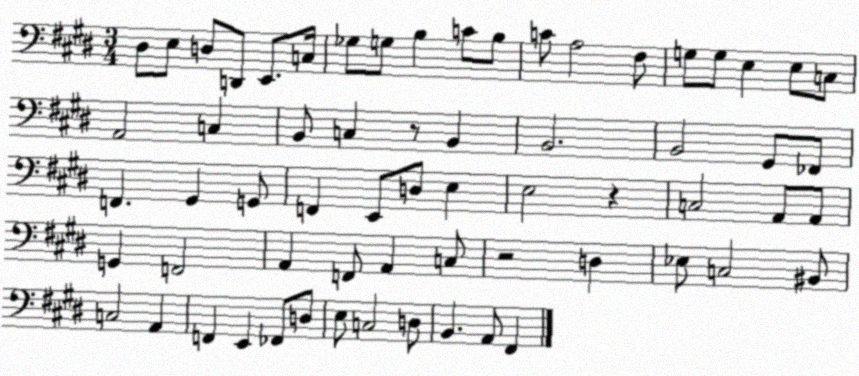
X:1
T:
M:3/4
L:1/8
K:E clef=bass
D, E, =D, =D,, E,,3/2 =C,/2 | _G, =G, B,2 =C B, | =C A,4 F, | =G, =G, E,2 E, =C, |
A,,4 =C,2 | B,, =C,2 z B,,2 | B,,6 | B,,4 G,, _F,, |
=F,,3 G,,2 =G,, | =F,,2 E,, =D, E,2 | E,4 z2 | =C,4 A,, A,, |
=G,,2 =F,,4 | A,,2 =F,, A,,2 =C, | z4 =D,2 | _E, =C,4 ^B,, |
=C,4 A,,2 | =F,,2 E,,2 _F,, =D, | E, =C,4 =D, | B,,3 A,, F,,2 |]